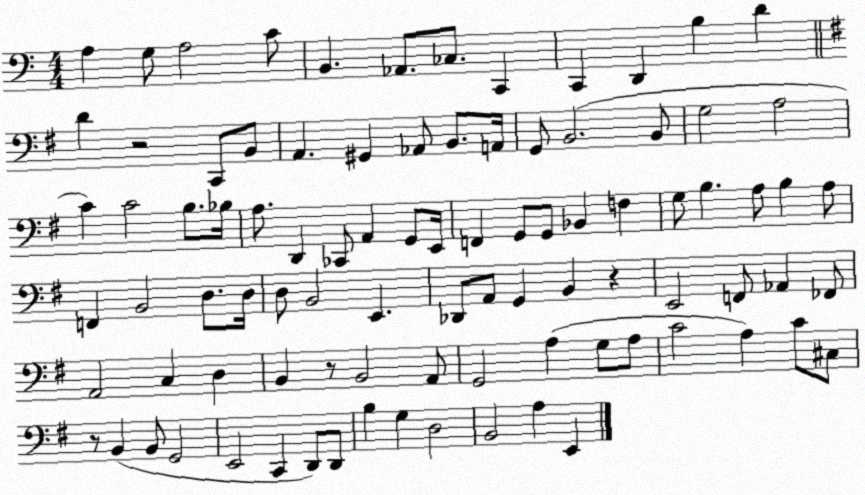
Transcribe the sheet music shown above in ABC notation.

X:1
T:
M:4/4
L:1/8
K:C clef=bass
A,2 G, A,4 C | B,,3 _A,,3/2 _C,3/2 =C,,2 | C,,2 D,,2 B,2 D2 ||
K:G clef=bass
D2 z4 C,, B,, | A,,3 ^G,,2 _A,, B,,3/2 =A,,/2 | G,, (B,,6 B,, | G,4 A,4 |
C2) C4 B,3/2 _B,/2 | A,3/2 D,,2 _C,, A,,2 G,, E,,/2 | =F,,2 G,, G,, _B,,2 =F,2 | G, B,3 A, B,2 A, |
=F,,2 B,,4 D,3/2 D,/2 | D, B,,4 E,,3 | _D,, A,, G,,2 B,,2 z2 | E,,4 =F,, _A,,2 _F,, |
A,,4 C,2 D,2 | B,,2 z B,,4 A,, | G,,4 (A,2 G, A, | C4 A,2) C ^C, |
z (B,,2 B,, G,,4 | E,,4 C,,2 D,,) D,, | B,2 G,2 D,4 | B,,4 A,2 E,,2 |]